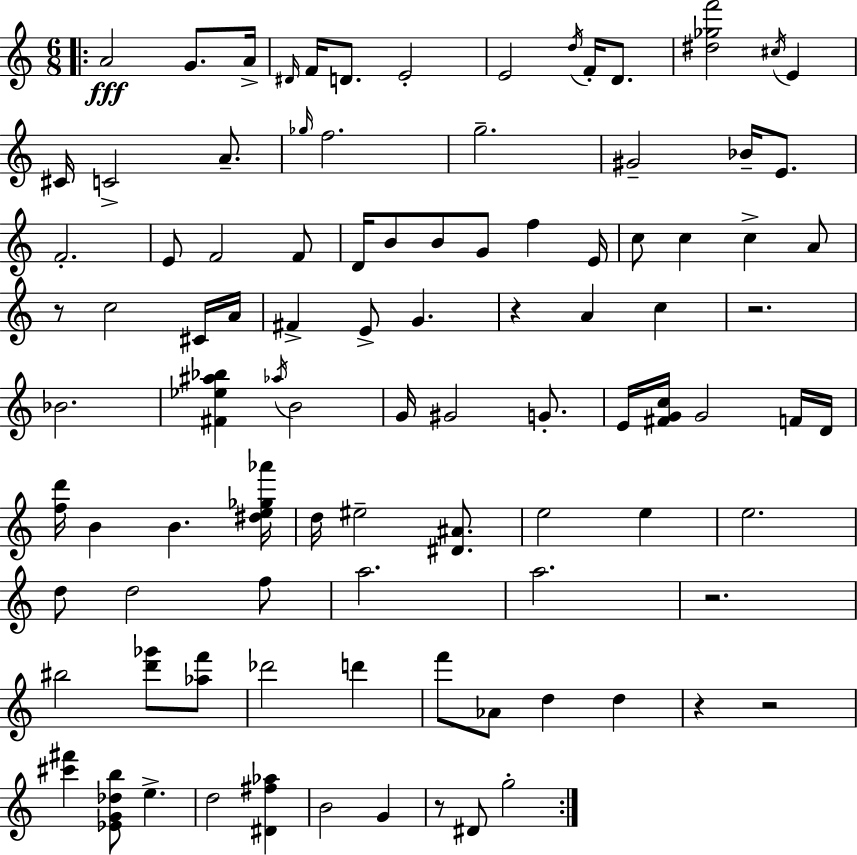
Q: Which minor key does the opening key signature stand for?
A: A minor